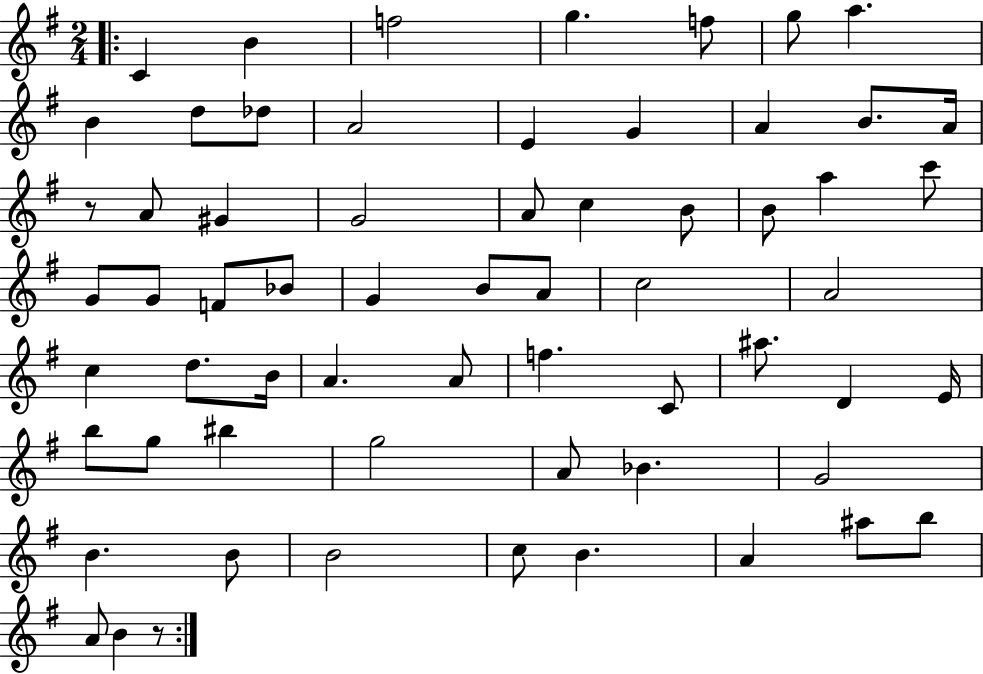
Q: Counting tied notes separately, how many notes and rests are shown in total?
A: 63